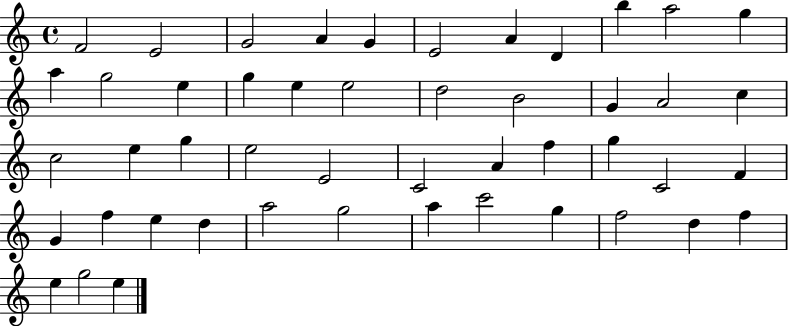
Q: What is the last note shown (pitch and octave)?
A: E5